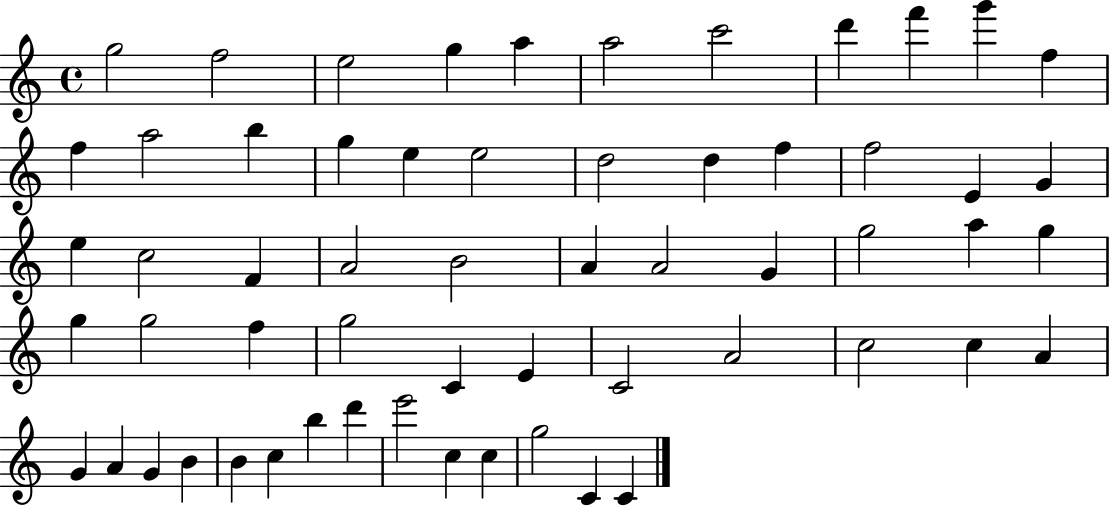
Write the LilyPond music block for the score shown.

{
  \clef treble
  \time 4/4
  \defaultTimeSignature
  \key c \major
  g''2 f''2 | e''2 g''4 a''4 | a''2 c'''2 | d'''4 f'''4 g'''4 f''4 | \break f''4 a''2 b''4 | g''4 e''4 e''2 | d''2 d''4 f''4 | f''2 e'4 g'4 | \break e''4 c''2 f'4 | a'2 b'2 | a'4 a'2 g'4 | g''2 a''4 g''4 | \break g''4 g''2 f''4 | g''2 c'4 e'4 | c'2 a'2 | c''2 c''4 a'4 | \break g'4 a'4 g'4 b'4 | b'4 c''4 b''4 d'''4 | e'''2 c''4 c''4 | g''2 c'4 c'4 | \break \bar "|."
}